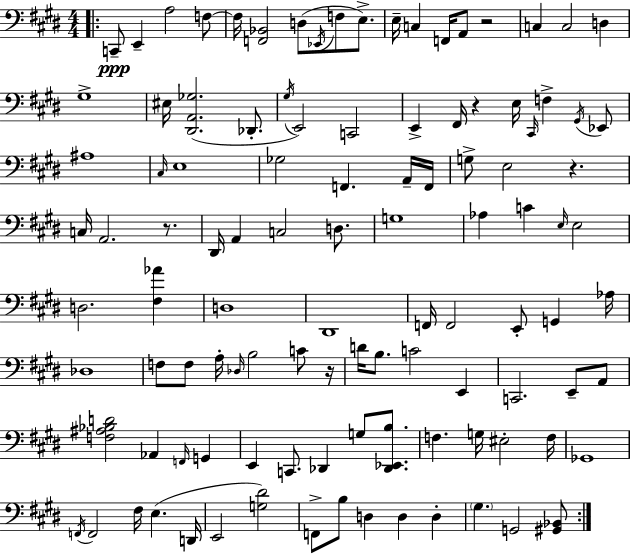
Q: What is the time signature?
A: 4/4